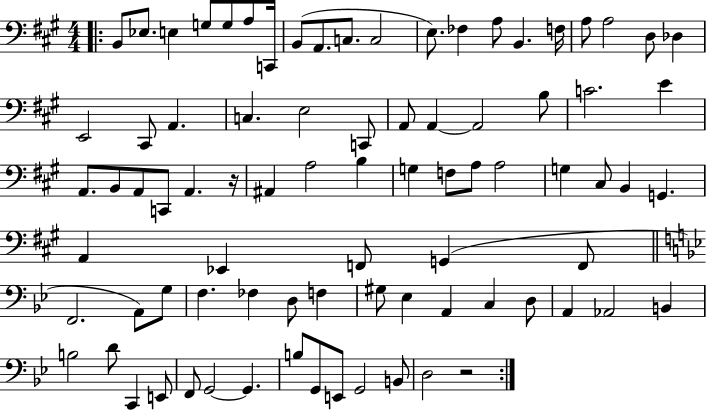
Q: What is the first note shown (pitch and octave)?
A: B2